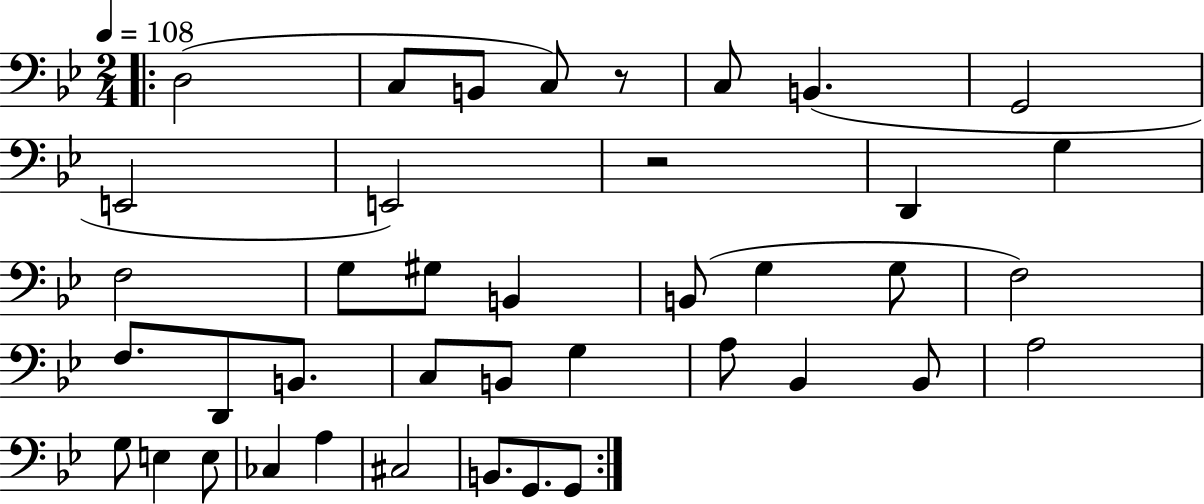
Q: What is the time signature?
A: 2/4